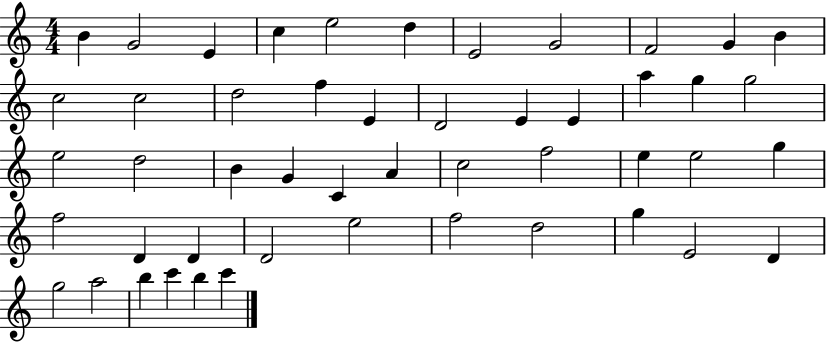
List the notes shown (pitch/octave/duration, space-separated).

B4/q G4/h E4/q C5/q E5/h D5/q E4/h G4/h F4/h G4/q B4/q C5/h C5/h D5/h F5/q E4/q D4/h E4/q E4/q A5/q G5/q G5/h E5/h D5/h B4/q G4/q C4/q A4/q C5/h F5/h E5/q E5/h G5/q F5/h D4/q D4/q D4/h E5/h F5/h D5/h G5/q E4/h D4/q G5/h A5/h B5/q C6/q B5/q C6/q